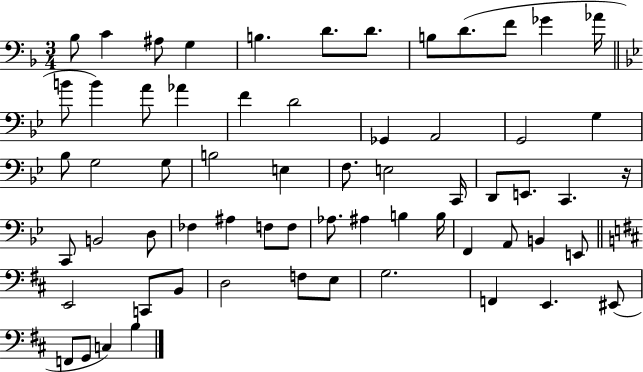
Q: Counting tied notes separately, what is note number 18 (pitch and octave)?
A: D4